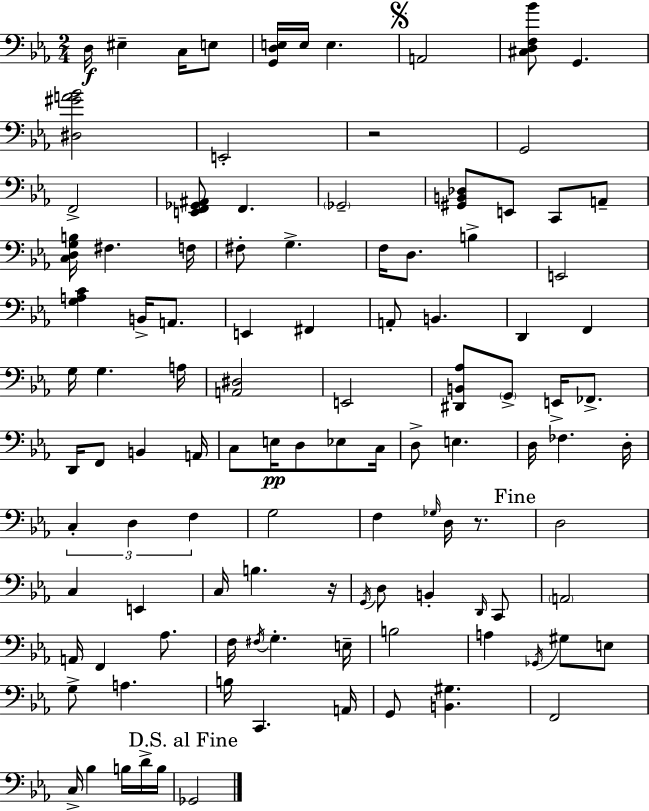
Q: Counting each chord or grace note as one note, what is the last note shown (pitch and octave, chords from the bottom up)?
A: Gb2